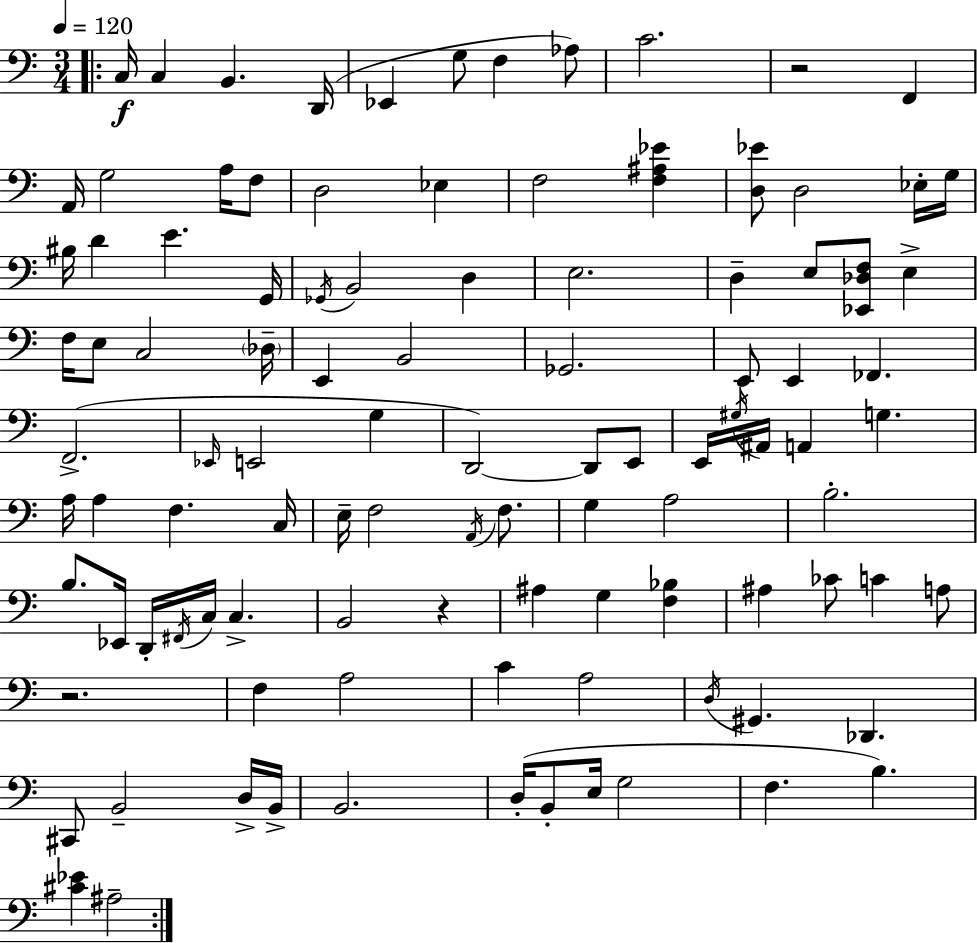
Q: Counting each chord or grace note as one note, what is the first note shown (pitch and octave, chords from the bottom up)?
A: C3